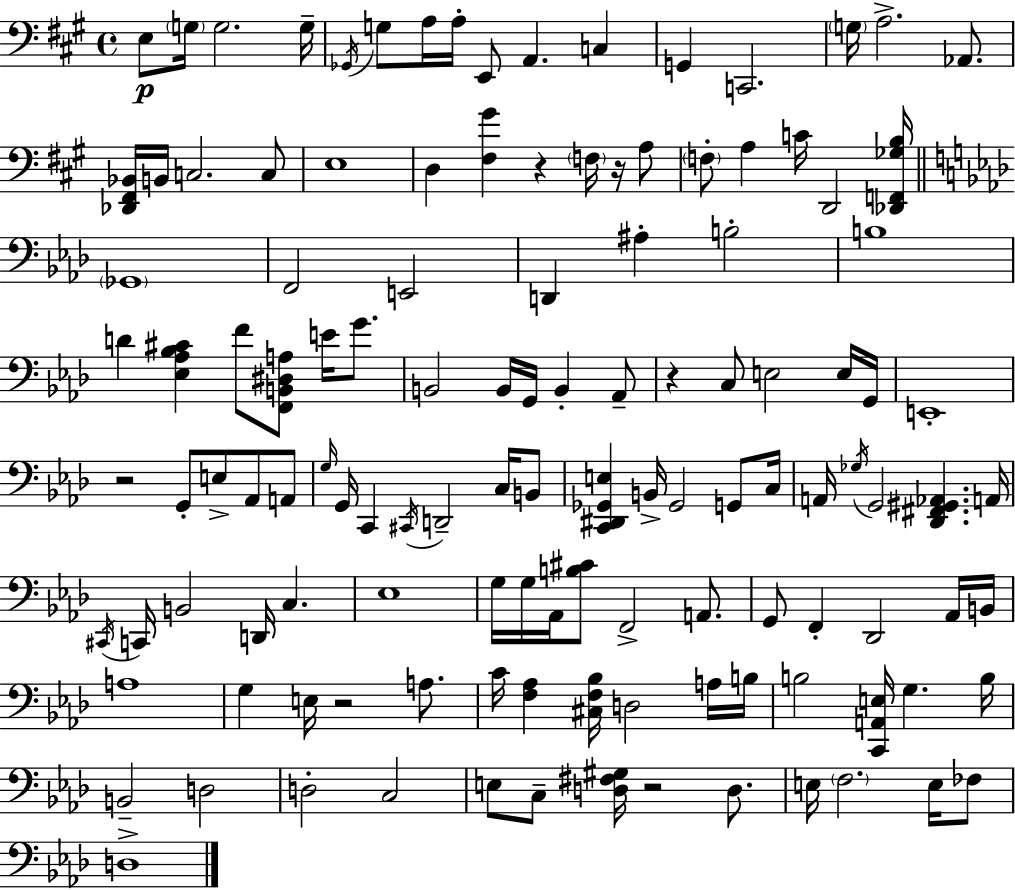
E3/e G3/s G3/h. G3/s {Gb2/s} G3/e A3/s A3/s E2/e A2/q. C3/q G2/q C2/h. G3/s A3/h. Ab2/e. [Db2,F#2,Bb2]/s B2/s C3/h. C3/e E3/w D3/q [F#3,G#4]/q R/q F3/s R/s A3/e F3/e A3/q C4/s D2/h [Db2,F2,Gb3,B3]/s Gb2/w F2/h E2/h D2/q A#3/q B3/h B3/w D4/q [Eb3,Ab3,Bb3,C#4]/q F4/e [F2,B2,D#3,A3]/e E4/s G4/e. B2/h B2/s G2/s B2/q Ab2/e R/q C3/e E3/h E3/s G2/s E2/w R/h G2/e E3/e Ab2/e A2/e {G3/s} G2/s C2/q {C#2/s} D2/h C3/s B2/e [C2,D#2,Gb2,E3]/q B2/s Gb2/h G2/e C3/s A2/s {Gb3/s} G2/h [Db2,F#2,G#2,Ab2]/q. A2/s {C#2/s} C2/s B2/h D2/s C3/q. Eb3/w G3/s G3/s Ab2/s [B3,C#4]/e F2/h A2/e. G2/e F2/q Db2/h Ab2/s B2/s A3/w G3/q E3/s R/h A3/e. C4/s [F3,Ab3]/q [C#3,F3,Bb3]/s D3/h A3/s B3/s B3/h [C2,A2,E3]/s G3/q. B3/s B2/h D3/h D3/h C3/h E3/e C3/e [D3,F#3,G#3]/s R/h D3/e. E3/s F3/h. E3/s Fb3/e D3/w